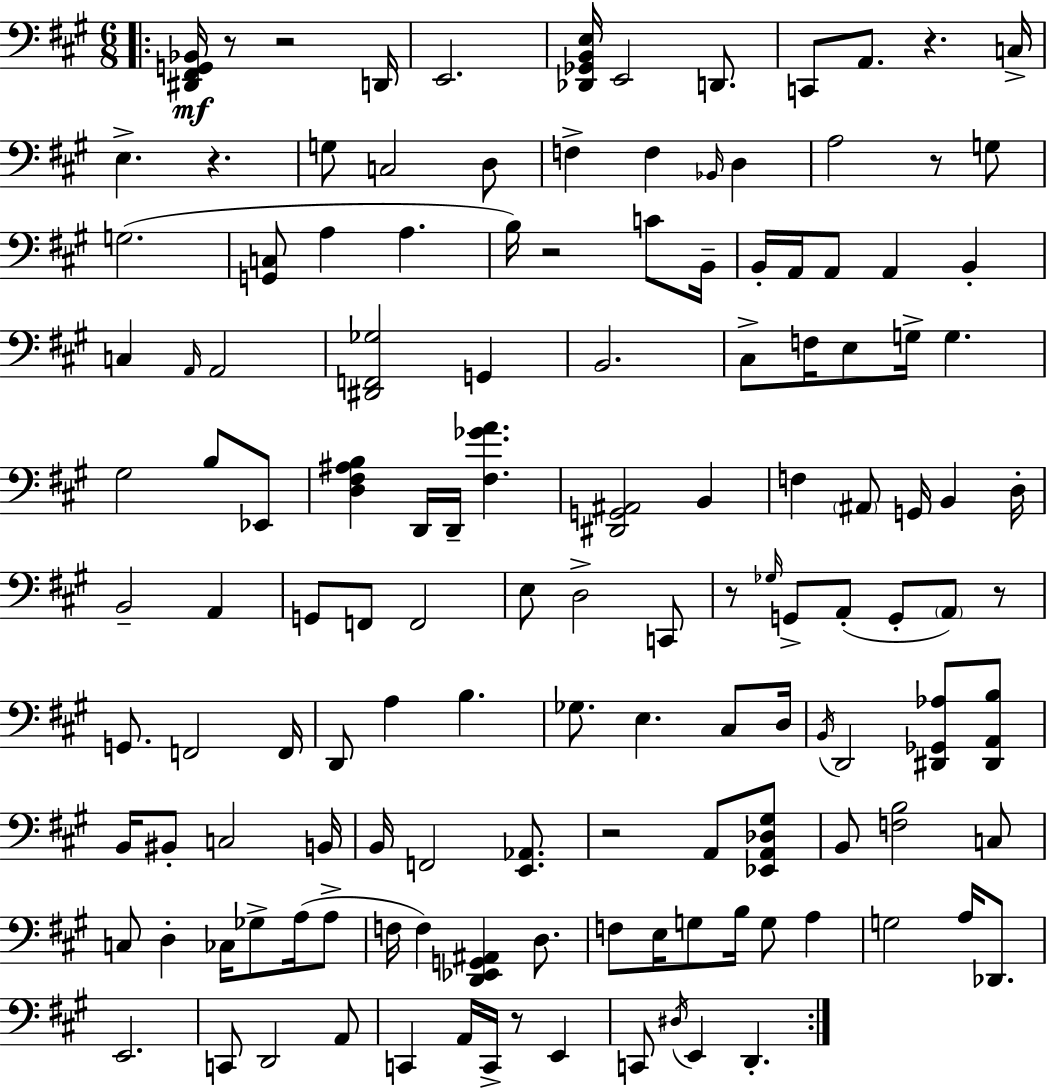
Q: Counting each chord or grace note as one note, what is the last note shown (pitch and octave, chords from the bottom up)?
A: D2